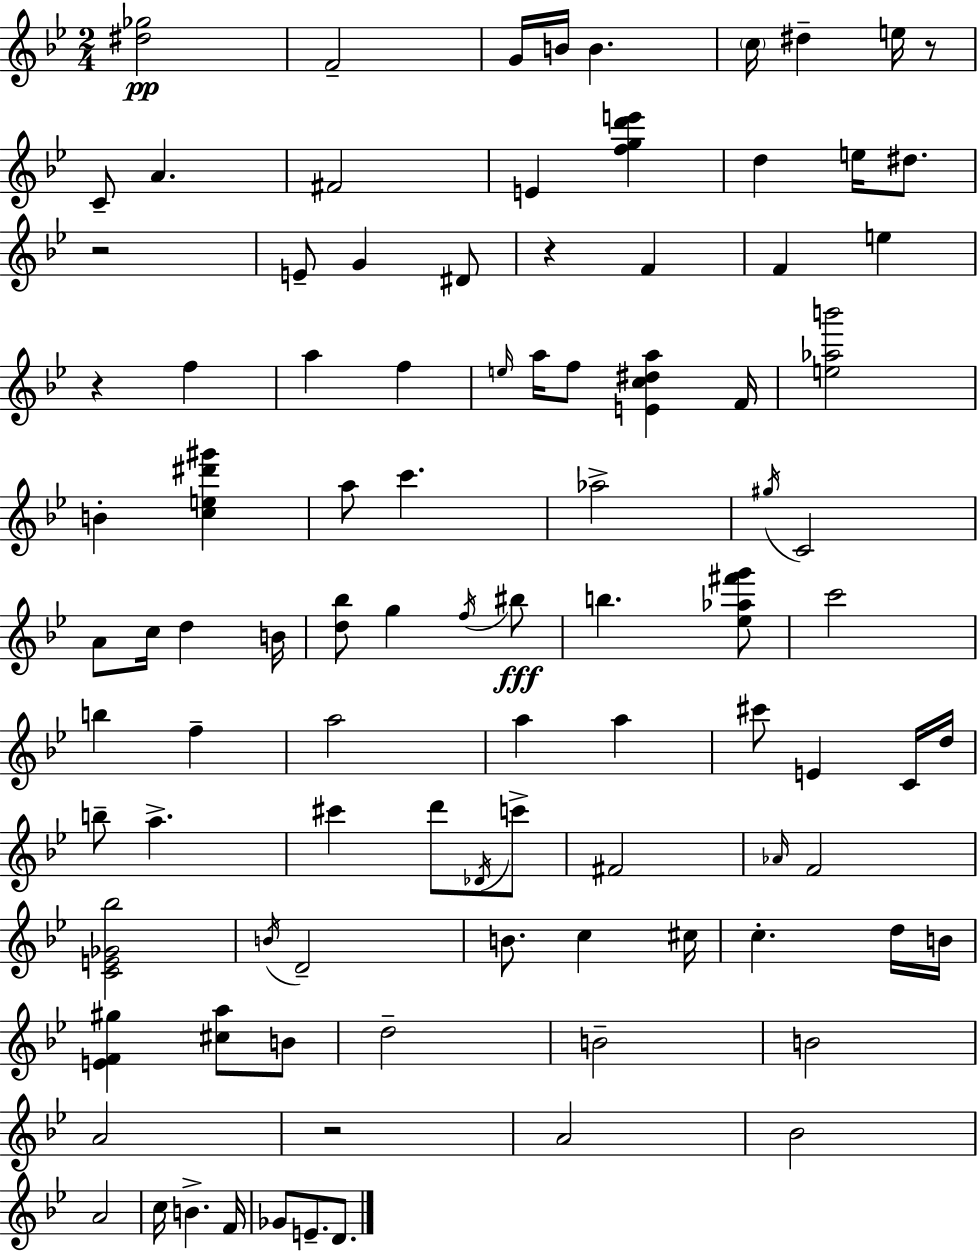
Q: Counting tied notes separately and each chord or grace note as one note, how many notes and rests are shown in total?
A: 97